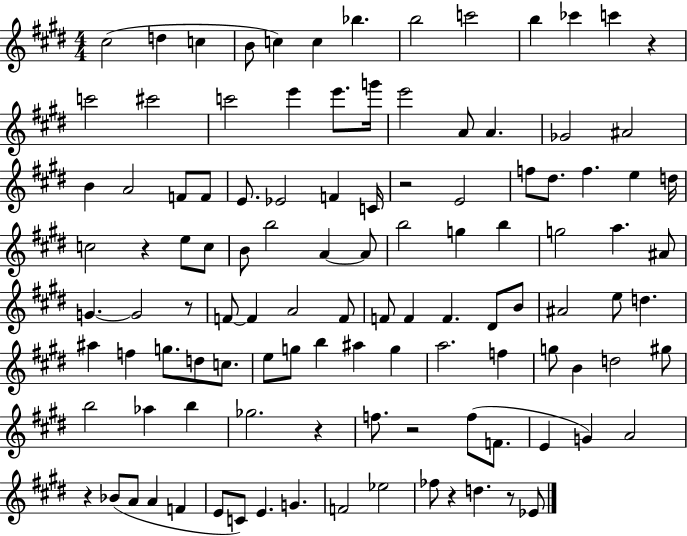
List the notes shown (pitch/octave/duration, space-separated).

C#5/h D5/q C5/q B4/e C5/q C5/q Bb5/q. B5/h C6/h B5/q Cb6/q C6/q R/q C6/h C#6/h C6/h E6/q E6/e. G6/s E6/h A4/e A4/q. Gb4/h A#4/h B4/q A4/h F4/e F4/e E4/e. Eb4/h F4/q C4/s R/h E4/h F5/e D#5/e. F5/q. E5/q D5/s C5/h R/q E5/e C5/e B4/e B5/h A4/q A4/e B5/h G5/q B5/q G5/h A5/q. A#4/e G4/q. G4/h R/e F4/e F4/q A4/h F4/e F4/e F4/q F4/q. D#4/e B4/e A#4/h E5/e D5/q. A#5/q F5/q G5/e. D5/e C5/e. E5/e G5/e B5/q A#5/q G5/q A5/h. F5/q G5/e B4/q D5/h G#5/e B5/h Ab5/q B5/q Gb5/h. R/q F5/e. R/h F5/e F4/e. E4/q G4/q A4/h R/q Bb4/e A4/e A4/q F4/q E4/e C4/e E4/q. G4/q. F4/h Eb5/h Fb5/e R/q D5/q. R/e Eb4/e